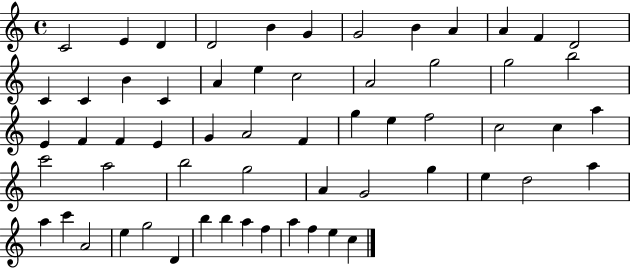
X:1
T:
M:C
L:1/8
K:C
C4 E2 D2 | D4 B2 G2 | G4 B2 A2 | A2 F2 D4 |
C2 C2 B2 C2 | A2 e2 c4 | A4 g4 | g4 b4 |
E2 F2 F2 E2 | G2 A4 F2 | g2 e2 f4 | c4 c2 a2 |
c'4 a4 | b4 g4 | A2 G4 g2 | e2 d4 a2 |
a2 c'2 A4 | e2 g4 D2 | b2 b2 a2 f2 | a2 f2 e2 c2 |]